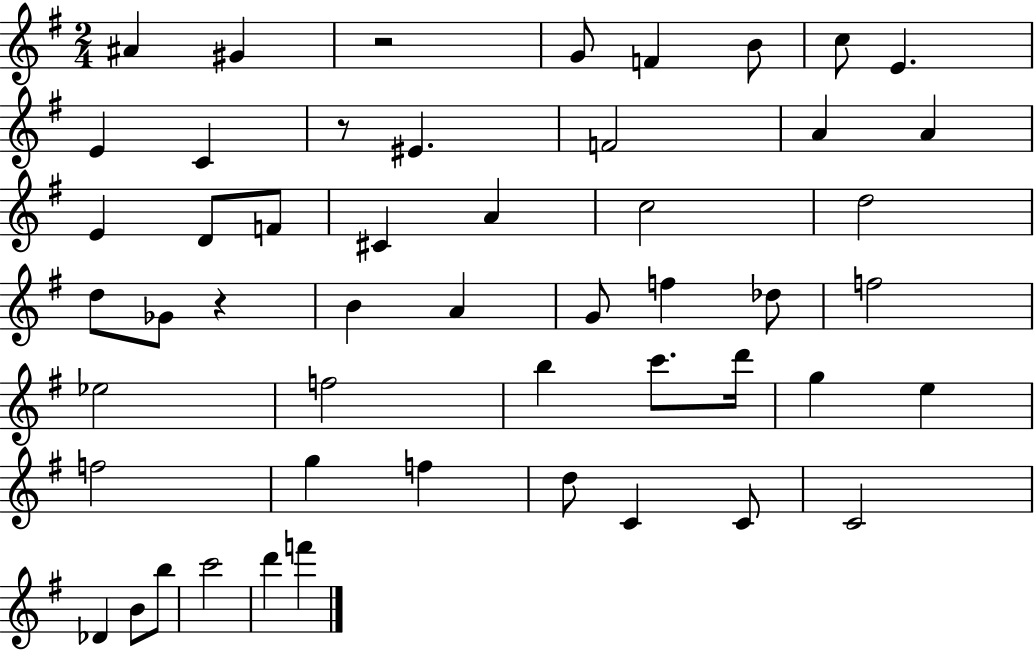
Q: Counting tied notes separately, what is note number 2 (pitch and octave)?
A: G#4